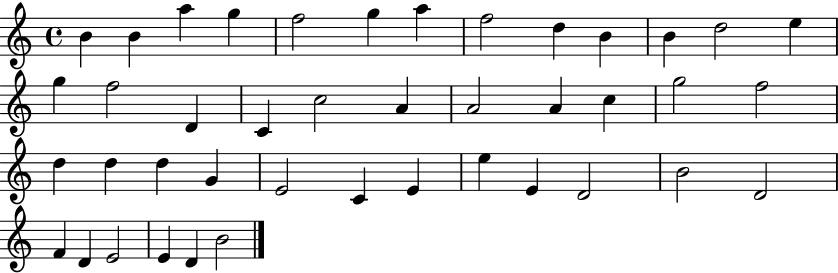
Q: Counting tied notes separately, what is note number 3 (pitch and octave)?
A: A5